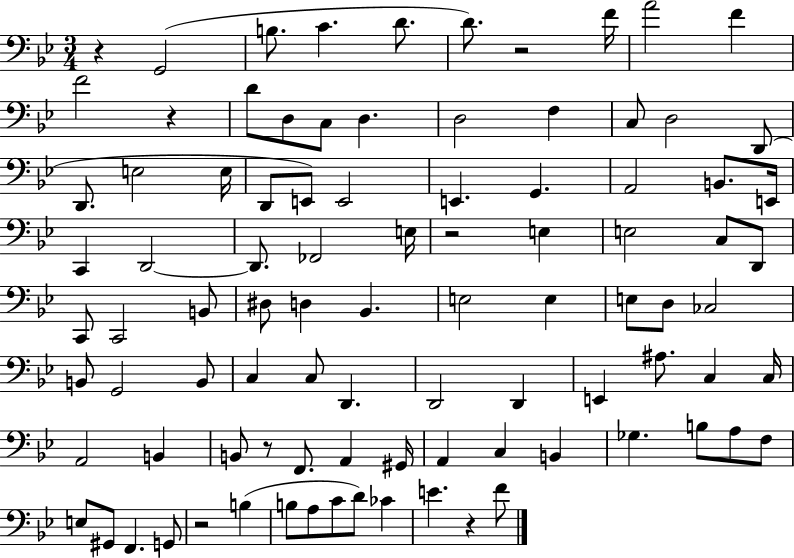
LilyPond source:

{
  \clef bass
  \numericTimeSignature
  \time 3/4
  \key bes \major
  r4 g,2( | b8. c'4. d'8. | d'8.) r2 f'16 | a'2 f'4 | \break f'2 r4 | d'8 d8 c8 d4. | d2 f4 | c8 d2 d,8( | \break d,8. e2 e16 | d,8 e,8) e,2 | e,4. g,4. | a,2 b,8. e,16 | \break c,4 d,2~ | d,8. fes,2 e16 | r2 e4 | e2 c8 d,8 | \break c,8 c,2 b,8 | dis8 d4 bes,4. | e2 e4 | e8 d8 ces2 | \break b,8 g,2 b,8 | c4 c8 d,4. | d,2 d,4 | e,4 ais8. c4 c16 | \break a,2 b,4 | b,8 r8 f,8. a,4 gis,16 | a,4 c4 b,4 | ges4. b8 a8 f8 | \break e8 gis,8 f,4. g,8 | r2 b4( | b8 a8 c'8 d'8) ces'4 | e'4. r4 f'8 | \break \bar "|."
}